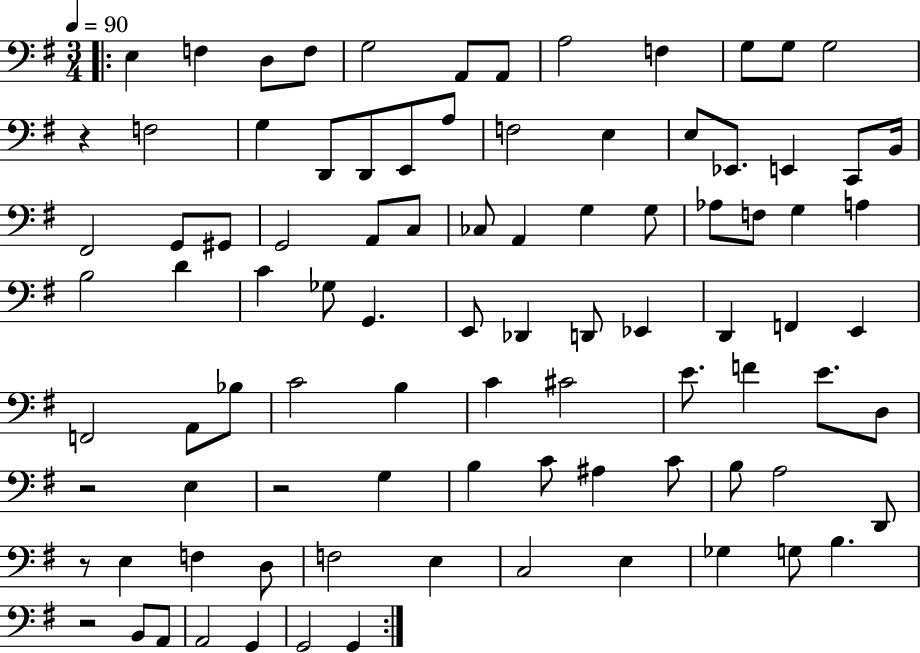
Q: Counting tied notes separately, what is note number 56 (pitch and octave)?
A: B3